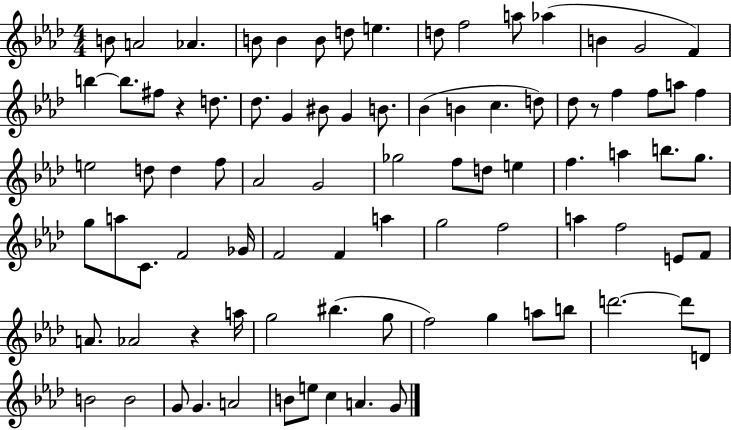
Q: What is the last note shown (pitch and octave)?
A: G4